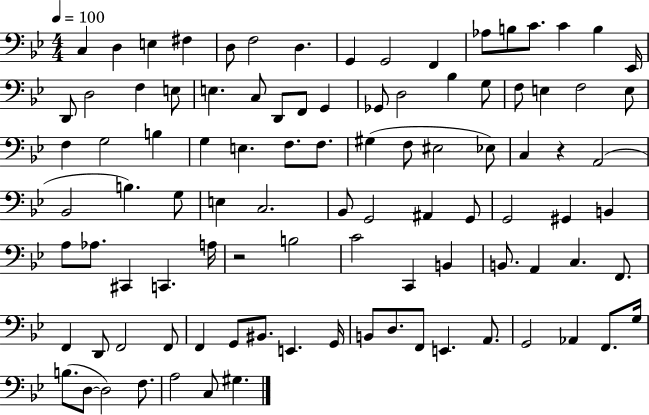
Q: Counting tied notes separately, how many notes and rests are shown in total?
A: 98